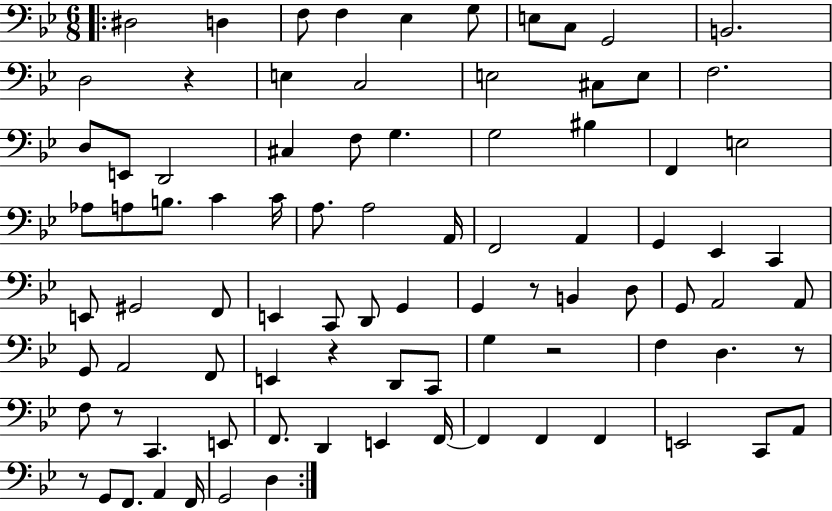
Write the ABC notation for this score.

X:1
T:
M:6/8
L:1/8
K:Bb clef=bass
|: ^D,4 =D,2 | F, F,2 E,2 G, | =E, C, G,,4 | =B,,6 |
D,4 z2 | =E,2 C,4 | =E,4 ^C, =E, | F,6 |
D, =E,, D,,4 | ^C,2 F, G,3 | G,4 ^B,2 | F,,2 =E,4 |
_A, =A, =B,3/2 C2 C/2 | A,3/2 A,4 A,,/2 | F,,4 A,,2 | G,,2 E,,2 C,,2 |
=E,, ^G,,4 F,, | =E,,2 C,, D,, G,,2 | G,,2 z =B,,2 D, | G,, A,,4 A,, |
G,, A,,4 F,, | =E,,2 z2 D,, C,, | G,2 z4 | F,2 D,3 z |
F, z C,,3 =E,, | F,,3/2 D,,2 =E,,2 F,,/2- | F,,2 F,,2 F,,2 | =E,,4 C,, A,, |
z G,, F,,3/2 A,,2 F,,/2 | G,,4 D,2 :|